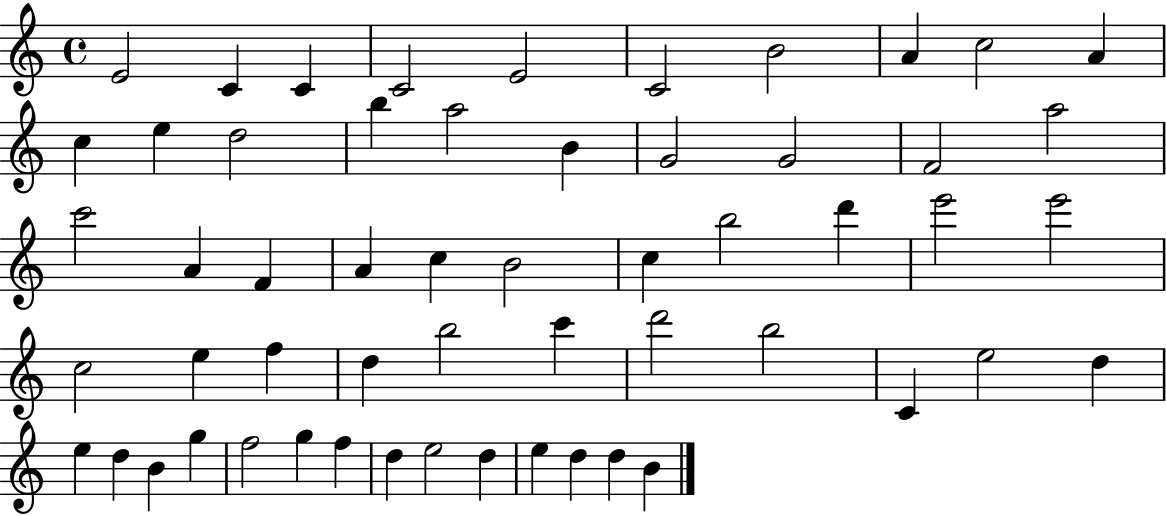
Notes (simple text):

E4/h C4/q C4/q C4/h E4/h C4/h B4/h A4/q C5/h A4/q C5/q E5/q D5/h B5/q A5/h B4/q G4/h G4/h F4/h A5/h C6/h A4/q F4/q A4/q C5/q B4/h C5/q B5/h D6/q E6/h E6/h C5/h E5/q F5/q D5/q B5/h C6/q D6/h B5/h C4/q E5/h D5/q E5/q D5/q B4/q G5/q F5/h G5/q F5/q D5/q E5/h D5/q E5/q D5/q D5/q B4/q